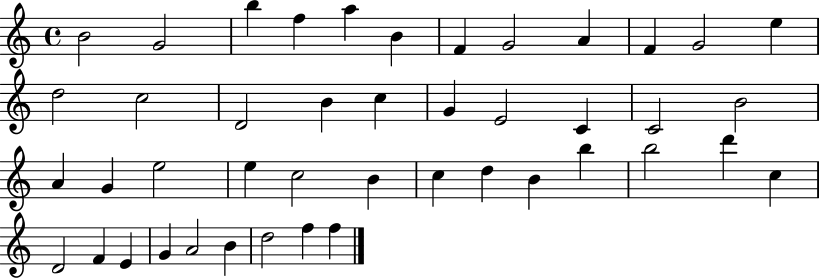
{
  \clef treble
  \time 4/4
  \defaultTimeSignature
  \key c \major
  b'2 g'2 | b''4 f''4 a''4 b'4 | f'4 g'2 a'4 | f'4 g'2 e''4 | \break d''2 c''2 | d'2 b'4 c''4 | g'4 e'2 c'4 | c'2 b'2 | \break a'4 g'4 e''2 | e''4 c''2 b'4 | c''4 d''4 b'4 b''4 | b''2 d'''4 c''4 | \break d'2 f'4 e'4 | g'4 a'2 b'4 | d''2 f''4 f''4 | \bar "|."
}